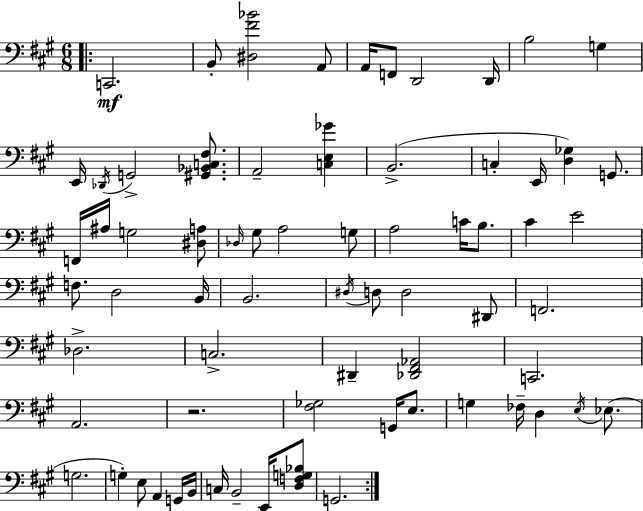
{
  \clef bass
  \numericTimeSignature
  \time 6/8
  \key a \major
  \repeat volta 2 { \bar ".|:" c,2.\mf | b,8-. <dis fis' bes'>2 a,8 | a,16 f,8 d,2 d,16 | b2 g4 | \break e,16 \acciaccatura { des,16 } g,2-> <gis, bes, c fis>8. | a,2-- <c e ges'>4 | b,2.->( | c4-. e,16 <d ges>4) g,8. | \break f,16 ais16 g2 <dis a>8 | \grace { des16 } gis8 a2 g8 | a2 c'16 b8. | cis'4 e'2 | \break f8. d2 b,16 | b,2. | \acciaccatura { dis16 } d8 d2 dis,8 | f,2. | \break des2.-> | c2.-> | dis,4-- <des, fis, aes,>2 | c,2. | \break a,2. | r2. | <fis ges>2 g,16 e8. | g4 fes16-- d4 \acciaccatura { e16 } ees8.( | \break g2. | g4-.) e8 a,4 g,16 b,16 | c16 b,2-- e,16 <d f g bes>8 | g,2. | \break }
}